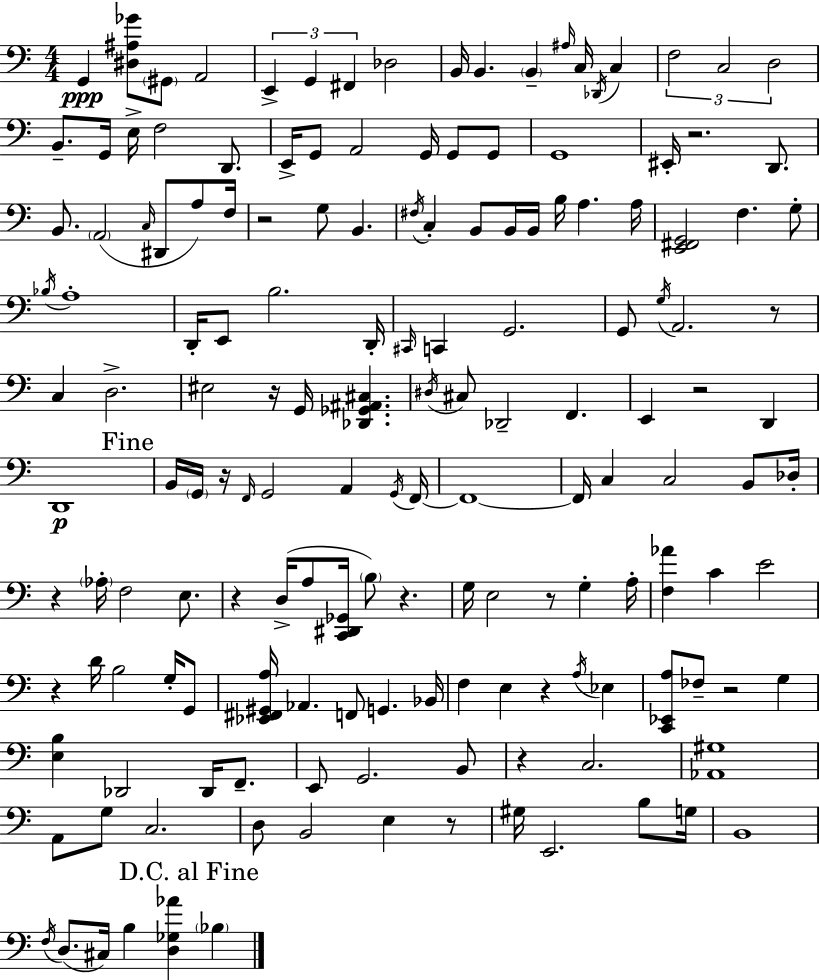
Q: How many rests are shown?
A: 15